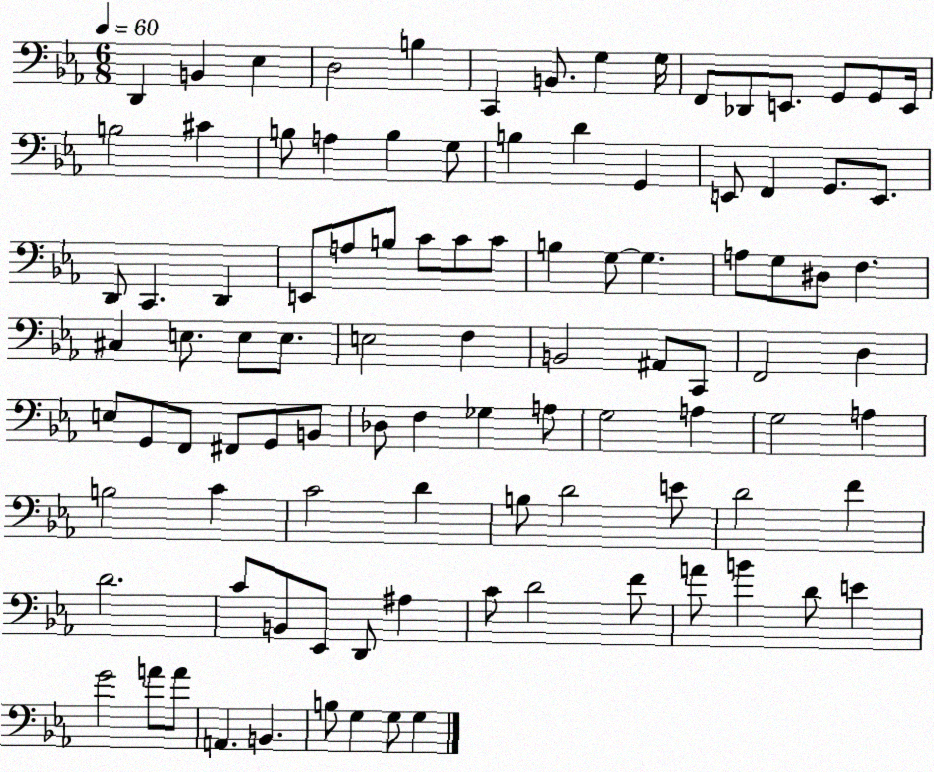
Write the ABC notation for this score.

X:1
T:
M:6/8
L:1/8
Q:1/4=60
K:Eb clef=bass
D,,2 =B,,2 E,2 | D,4 =B,2 | C,,2 =B,,3/2 G,2 G,/2 | F,, _D,, =E,,3/2 G,, G,, =E,,/2 |
=B,4 ^C2 | =B, =A,2 =B,2 G, | =B,2 D2 G,,2 | =E,, F,,2 G,,3/2 =E,,3/2 |
D,, C,,3 D,,2 | =E,, =A, =B, C C C | =B,2 G,- G,3 | =A, G, ^D, F,3 |
^C,2 =E,3/2 =E, =E,3/2 | =E,4 F,2 | =B,,4 ^A,, C,, | F,,4 D,2 |
=E, G,, F,, ^F,, G,, =B,, | _D, F,2 _G,2 =A, | G,4 =A,2 | G,4 =A,2 |
=B,4 C2 | C4 D2 | =B, D4 =E | D4 F2 |
D6 | C =B,, E,, D,, ^A,2 | C D4 F | =A =B2 D =E2 |
G4 =A =A | =A,,3 =B,,3 | =B, G,2 G, G,2 |]